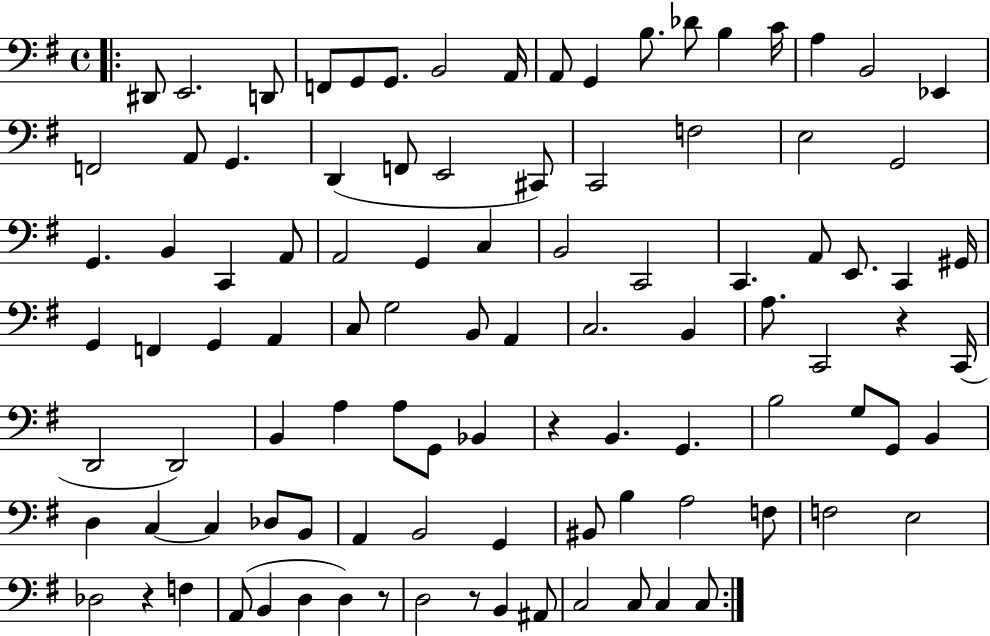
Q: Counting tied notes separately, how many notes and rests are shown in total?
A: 100